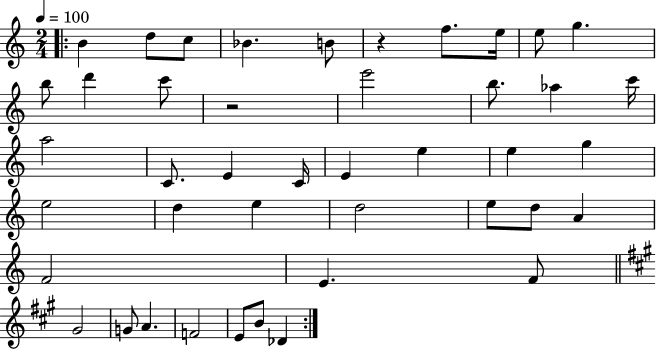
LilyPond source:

{
  \clef treble
  \numericTimeSignature
  \time 2/4
  \key c \major
  \tempo 4 = 100
  \repeat volta 2 { \bar ".|:" b'4 d''8 c''8 | bes'4. b'8 | r4 f''8. e''16 | e''8 g''4. | \break b''8 d'''4 c'''8 | r2 | e'''2 | b''8. aes''4 c'''16 | \break a''2 | c'8. e'4 c'16 | e'4 e''4 | e''4 g''4 | \break e''2 | d''4 e''4 | d''2 | e''8 d''8 a'4 | \break f'2 | e'4. f'8 | \bar "||" \break \key a \major gis'2 | g'8 a'4. | f'2 | e'8 b'8 des'4 | \break }
}